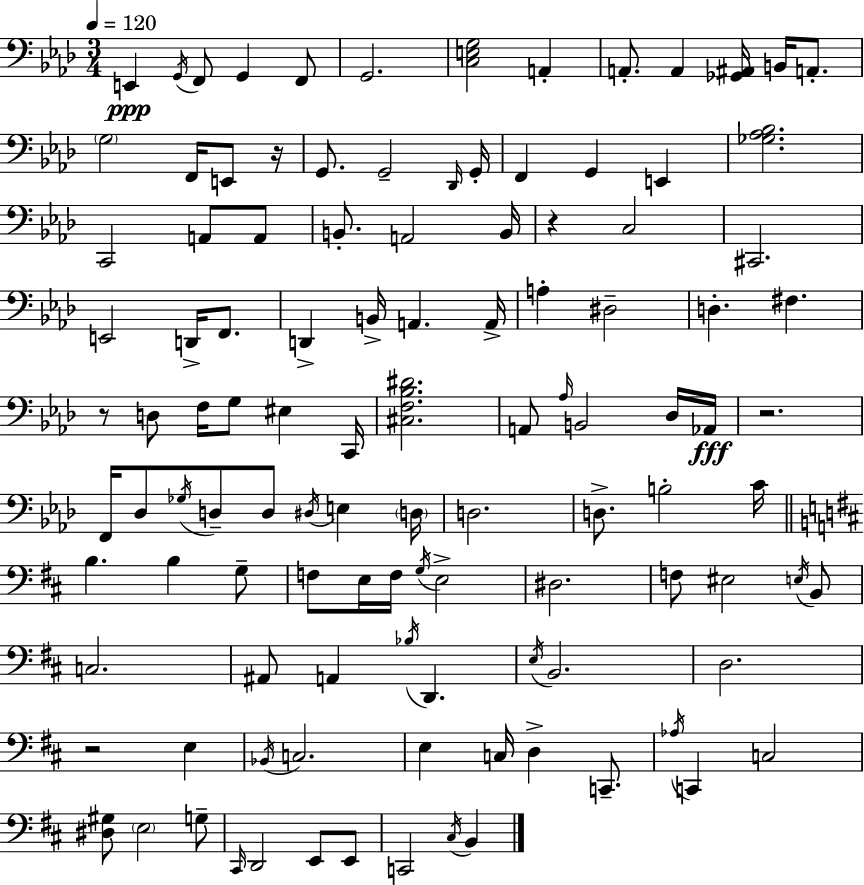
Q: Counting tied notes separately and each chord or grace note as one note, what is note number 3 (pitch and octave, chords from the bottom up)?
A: F2